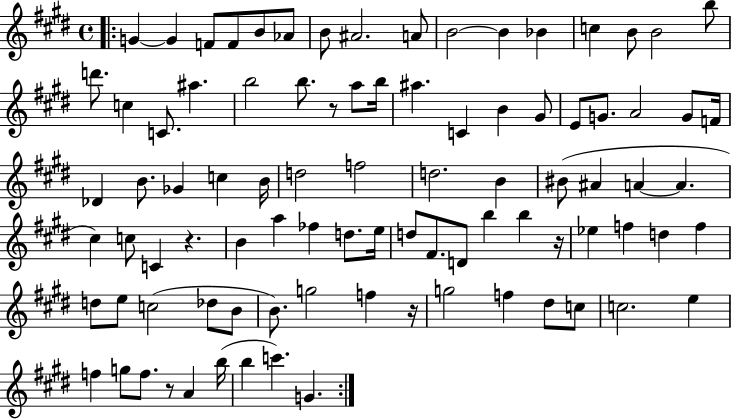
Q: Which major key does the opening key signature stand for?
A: E major